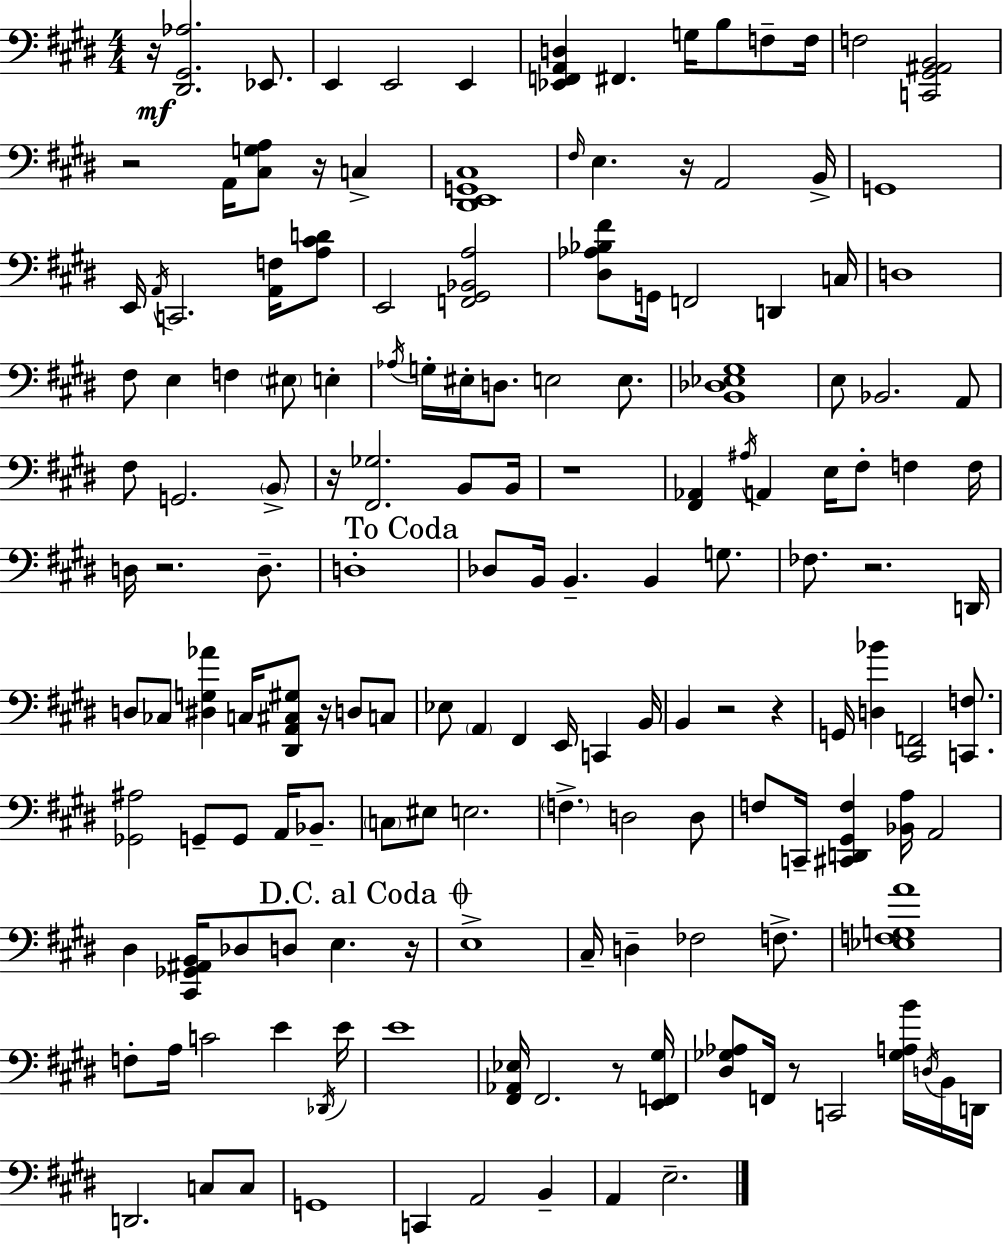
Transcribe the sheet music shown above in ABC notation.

X:1
T:
M:4/4
L:1/8
K:E clef=bass
!mf!z/2 [D,,G,,_A,]6 _E,,3/2 | E,,2 E,,4 E,,2 | [_E,,=F,,A,,=D,]2 ^F,,3 =G,/2 B, !tenuto!=F, =F,/2 | =F,4 [=C,,G,,^A,,B,,]4 |
z4 A,,/2 [C,=G,A,] z/2 !accent!=C,2 | [D,,E,,=G,,C,]8 | {F,/2} E,3 z/2 A,,4 !accent!B,,/2 | =G,,8 |
E,,/2 {/A,,/2} =C,,6 [A,,=F,]/2 [A,^C=D] | E,,4 [=F,,G,,_B,,A,]4 | [D,_A,_B,F] =G,,/2 =F,,4 =D,,2 =C,/2 | =D,8 |
F, E,2 =F,2 ^E, .=E,2 | {/_A,/2} .=G,/2 .^E,/2 =D,3/2 =E,4 =E,3/2 | [B,,_D,_E,G,]8 | E, _B,,6 A,, |
F, =G,,6 !accent!B,, | z/2 [F,,_G,]6 B,, B,,/2 | z8 | [F,,_A,,]2 {/^A,/2} =A,,2 E,/2 .F, =F,2 =F,/2 |
=D,/2 z6 !tenuto!=D,3/2 | .=D,8 "^To Coda"| _D, B,,/2 !tenuto!B,,3 B,,2 =G,3/2 | _F,3/2 z6 =D,,/2 |
=D, _C, [^D,=G,_A]2 =C,/2 [^D,,=A,,^C,^G,] z/2 =D, =C, | _E, A,,2 F,,2 =E,,/2 =C,,2 B,,/2 | B,,2 z4 z2 | =G,,/2 [=D,_B]2 [C,,=F,,]4 [=C,,=F,]3/2 |
[_G,,^A,]4 !tenuto!=G,, =G,, =A,,/2 !tenuto!_B,,3/2 | =C, ^E, =E,6 | !accent!=F,3 =D,4 =D, | =F, !tenuto!=C,,/2 [^C,,=D,,G,,=F,]2 [_B,,A,]/2 A,,4 |
D,2 [C,,_G,,^A,,B,,]/2 _D, =D, E,3 z/2 "^D.C. al Coda"| !coda!!accent!E,8 | !tenuto!C,/2 !tenuto!=D,2 _F,4 !accent!=F,3/2 | [_E,=F,=G,A]8 |
.=F, A,/2 =C4 E2 {/_D,,/2} E/2 | E8 | [F,,_A,,_E,]/2 F,,6 z [=E,,=F,,G,]/2 | [D,_G,_A,] =F,,/2 z =C,,4 [_G,=A,B]/2 {/=D,/2} B,,/2 =D,,/2 |
=D,,6 =C, =C, | =G,,8 | =C,,2 A,,4 !tenuto!B,,2 | A,,2 !tenuto!E,6 |]